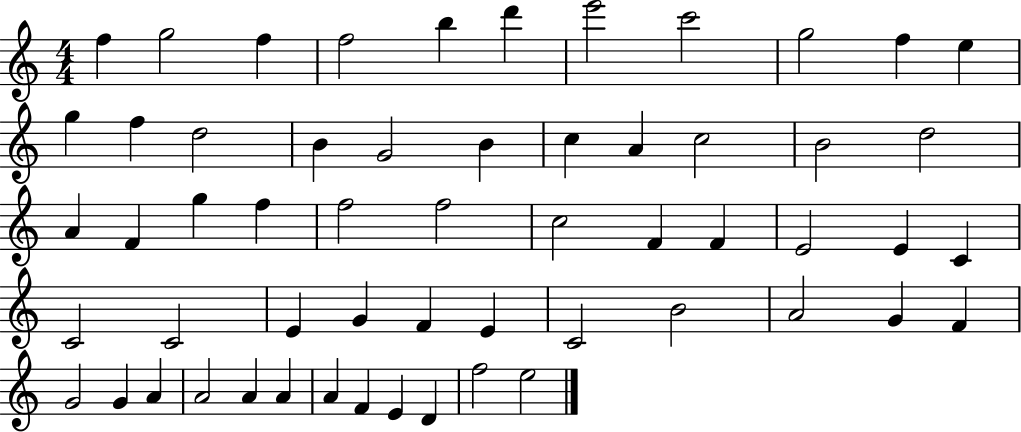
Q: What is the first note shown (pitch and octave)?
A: F5